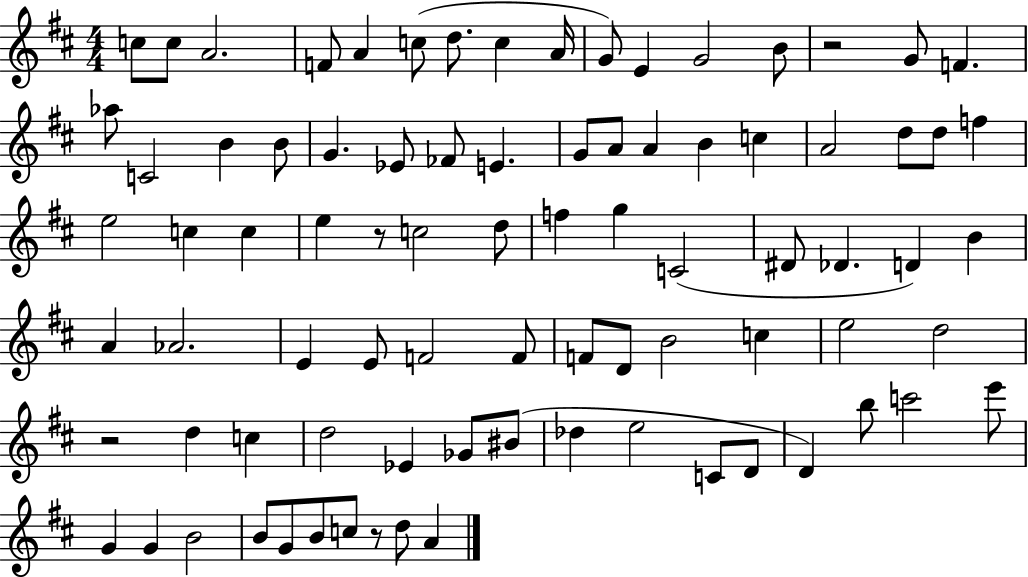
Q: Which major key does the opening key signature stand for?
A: D major